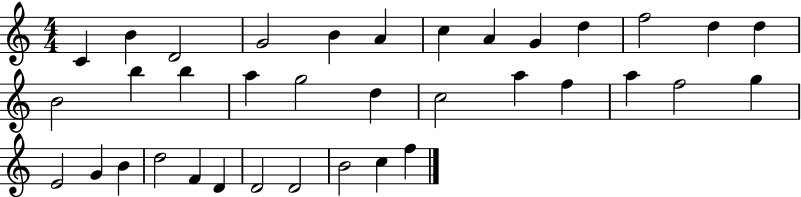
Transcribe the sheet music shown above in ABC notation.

X:1
T:
M:4/4
L:1/8
K:C
C2 B2 D4 | G4 B2 A2 | c2 A2 G2 d2 | f4 d2 d2 |
B4 b2 b2 | a2 g4 d2 | c4 a2 f2 | a2 f4 g2 |
E4 G2 B2 | d4 F2 D2 | D4 D4 | B4 c2 f2 |]